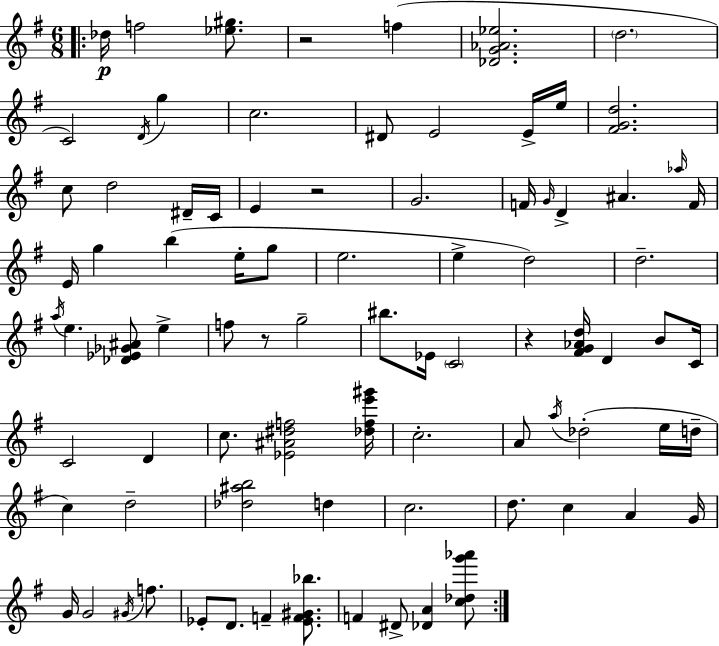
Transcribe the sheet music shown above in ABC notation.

X:1
T:
M:6/8
L:1/8
K:Em
|: !p!_d/2 =f4 [_e^g]3/2 | z4 (=f2 | [_DG_A_e]6 | d6 |
C4) {/D/2} g2 | c6 | ^D E4 !accent!E/2 e/2 | [FGd]6 |
c d4 !tenuto!^D/2 C/2 | E2 z4 | G6 | =F/2 {G/2} !accent!D2 ^A3 {_a/2} =F/2 |
E/2 g2 (b2 .e/2 g | e6 | !accent!e2 d4) | !tenuto!d6 |
{/a/2} e3 [_D_E_G^A] !accent!=e2 | =f z !tenuto!g4 | ^b3/2 _E/2 C4 | z2 [FG_Ad]/2 D2 B C/2 |
C4 D2 | c3/2 [_E^A^d=f]4 [_d=f=e'^g']/2 | .c6 | A {/a/2} (._d4 e/2 !tenuto!=d/2 |
c2) !tenuto!d4 | [_d^ab]4 =d2 | c6 | d3/2 c2 A2 G/2 |
G/2 G4 {/^G/2} =f3/2 | ._E D3/2 !tenuto!=F2 [_E=F^G_b]3/2 | =F2 !accent!^D [_DA]2 [c_dg'_a'] :|